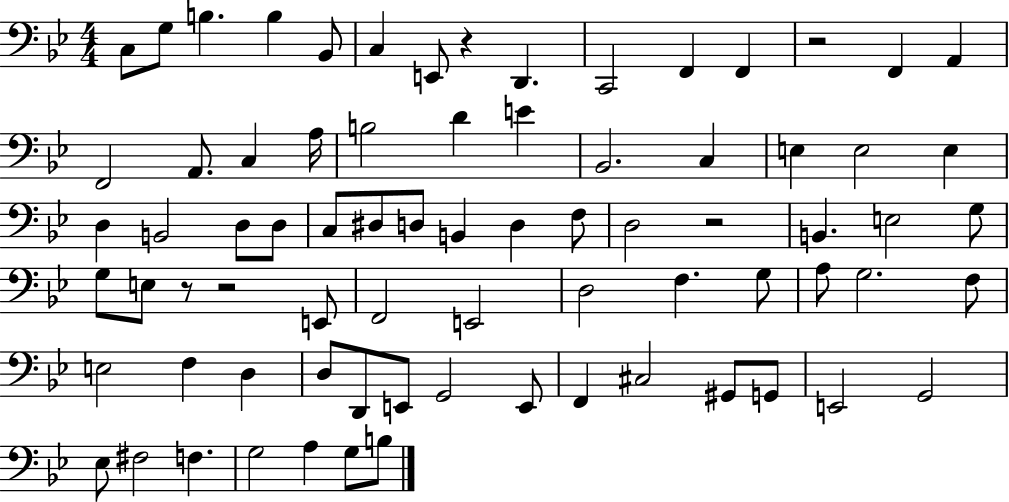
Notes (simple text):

C3/e G3/e B3/q. B3/q Bb2/e C3/q E2/e R/q D2/q. C2/h F2/q F2/q R/h F2/q A2/q F2/h A2/e. C3/q A3/s B3/h D4/q E4/q Bb2/h. C3/q E3/q E3/h E3/q D3/q B2/h D3/e D3/e C3/e D#3/e D3/e B2/q D3/q F3/e D3/h R/h B2/q. E3/h G3/e G3/e E3/e R/e R/h E2/e F2/h E2/h D3/h F3/q. G3/e A3/e G3/h. F3/e E3/h F3/q D3/q D3/e D2/e E2/e G2/h E2/e F2/q C#3/h G#2/e G2/e E2/h G2/h Eb3/e F#3/h F3/q. G3/h A3/q G3/e B3/e